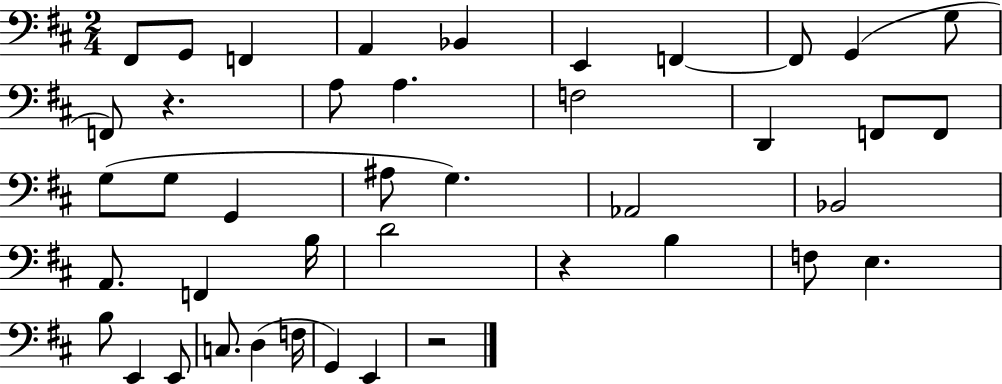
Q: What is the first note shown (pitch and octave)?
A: F#2